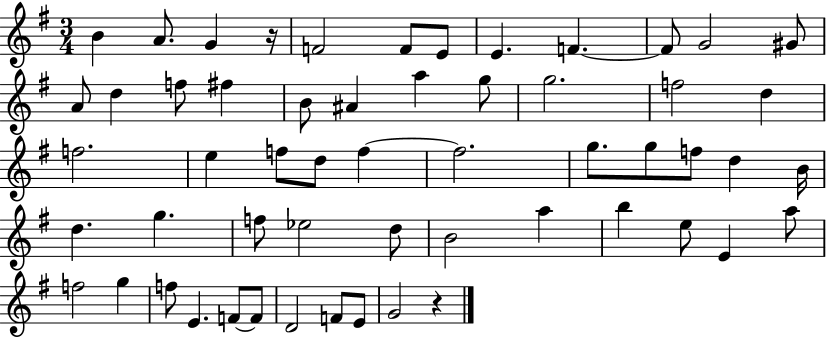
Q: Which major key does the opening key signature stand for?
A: G major